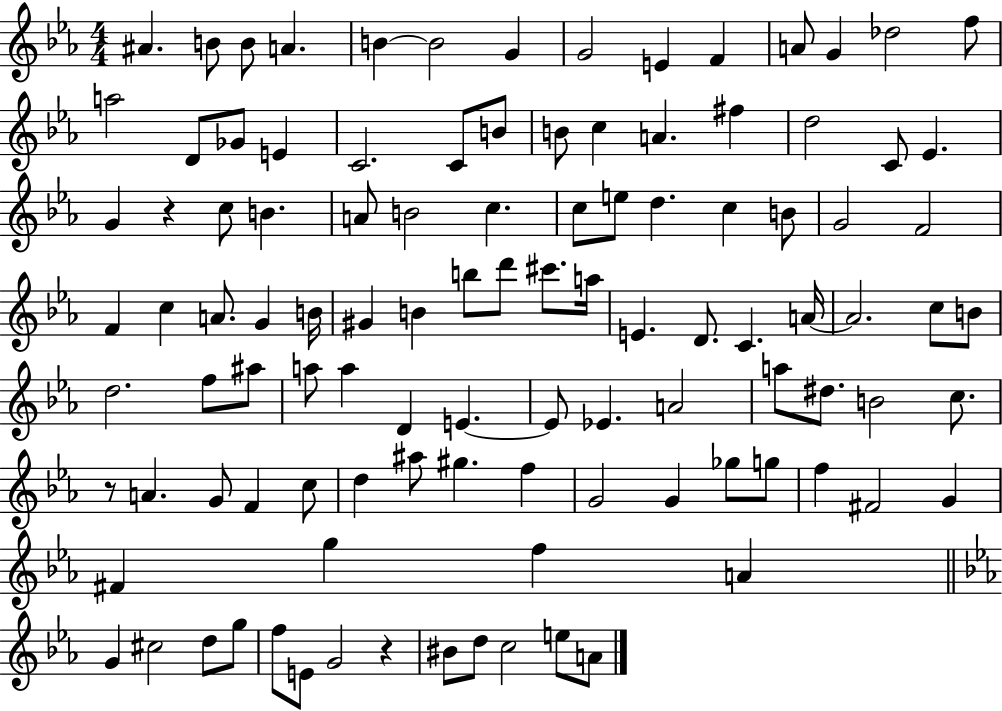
X:1
T:
M:4/4
L:1/8
K:Eb
^A3 =B =B =A3 | =B2- =B4 G2 | G4 =E2 F2 | =A G2 _d4 f |
=a4 D _G =E2 | C6 C =B | =B c2 =A3 ^f2 | d4 C E3 |
G2 z2 c =B3 | =A =B4 c3 | c =e d3 c2 =B | G4 F4 |
F2 c2 =A3/2 G2 =B/2 | ^G2 =B2 =b d' ^c'3/2 =a/2 | =E3 D3/2 C3 =A/2- | =A6 c =B |
d6 f ^a | =a =a2 D2 =E3- | =E _E3 =A4 | =a ^d3/2 =B4 c3/2 |
z =A3 G F2 c | d2 ^a ^g3 f2 | G4 G2 _g =g | f2 ^F4 G2 |
^F2 g2 =f2 =A2 ||
K:Eb
G2 ^c4 d g | f =E G4 z2 | ^B d c4 =e =A |]